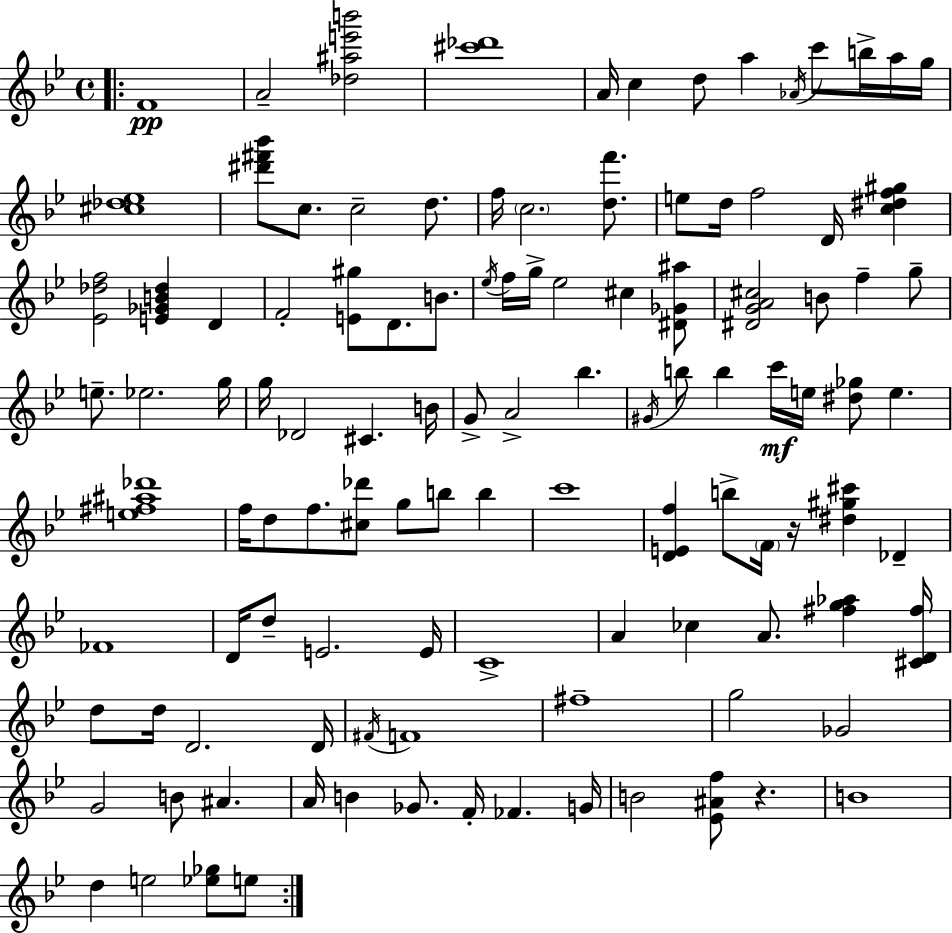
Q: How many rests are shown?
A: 2